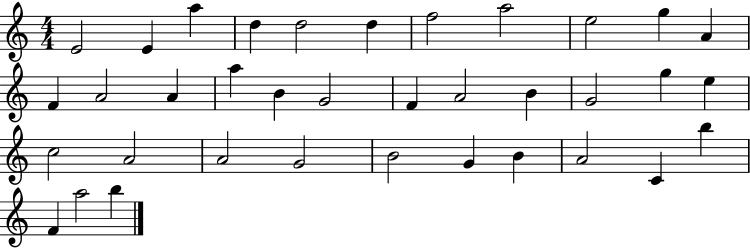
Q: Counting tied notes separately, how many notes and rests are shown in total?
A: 36